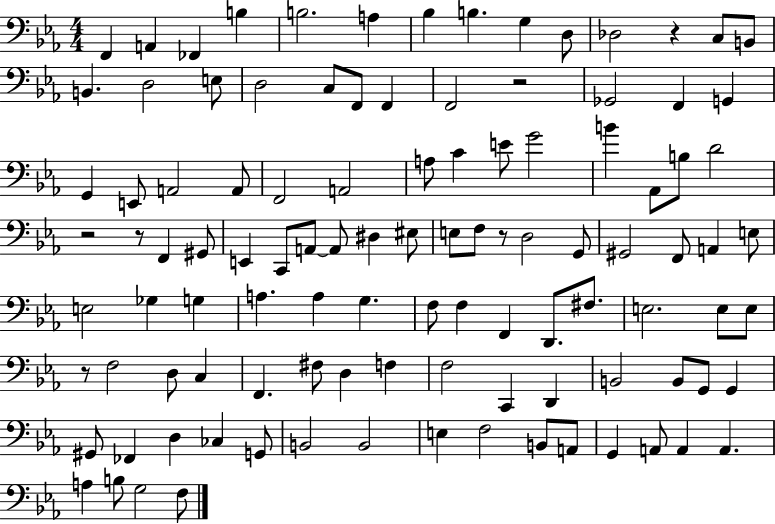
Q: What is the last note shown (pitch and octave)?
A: F3